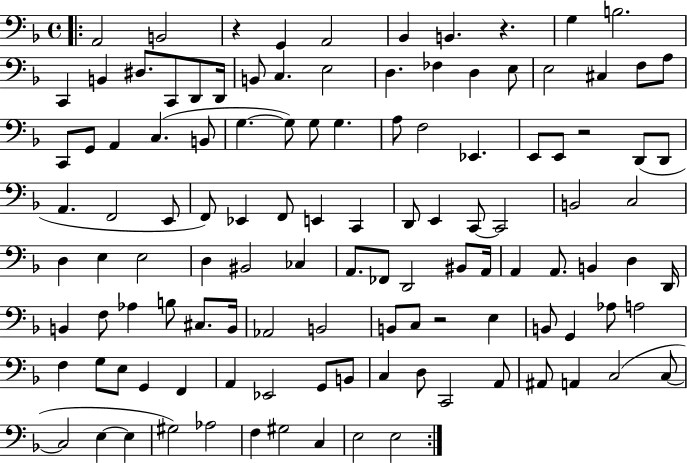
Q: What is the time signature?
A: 4/4